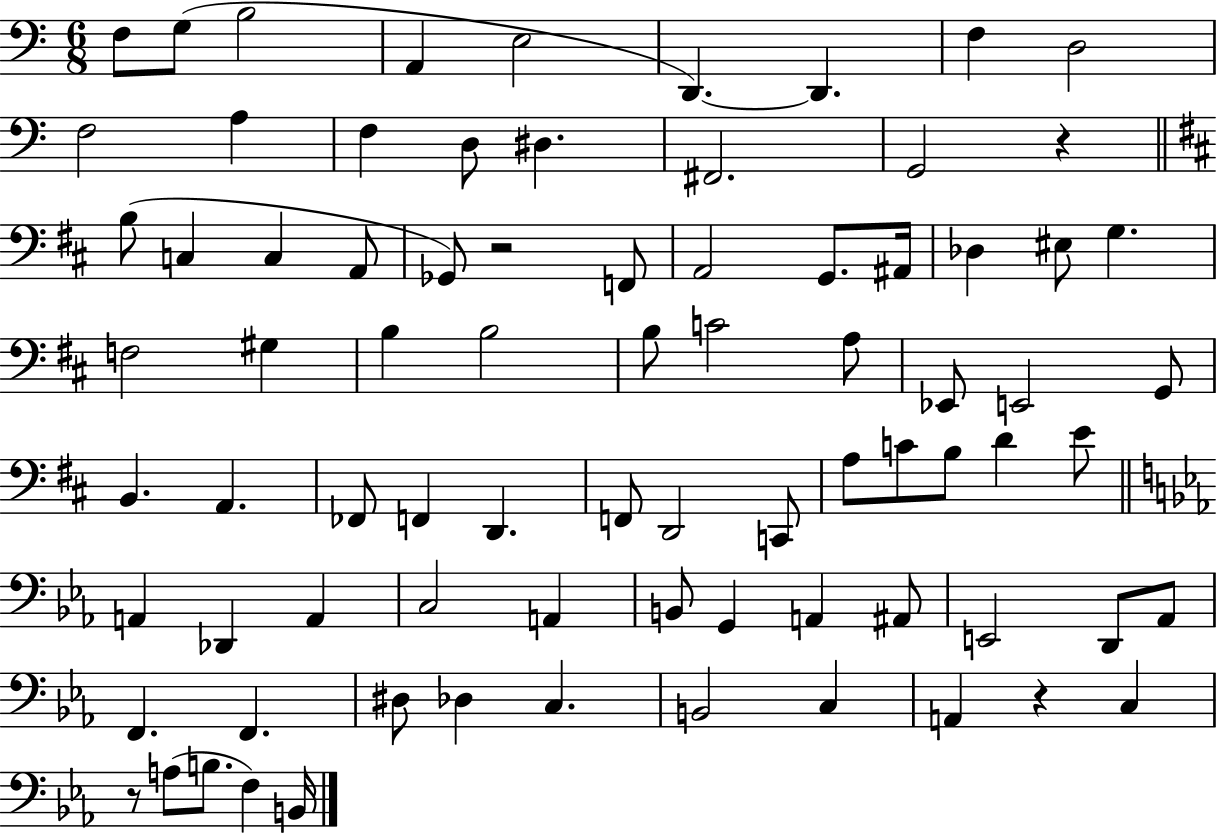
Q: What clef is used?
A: bass